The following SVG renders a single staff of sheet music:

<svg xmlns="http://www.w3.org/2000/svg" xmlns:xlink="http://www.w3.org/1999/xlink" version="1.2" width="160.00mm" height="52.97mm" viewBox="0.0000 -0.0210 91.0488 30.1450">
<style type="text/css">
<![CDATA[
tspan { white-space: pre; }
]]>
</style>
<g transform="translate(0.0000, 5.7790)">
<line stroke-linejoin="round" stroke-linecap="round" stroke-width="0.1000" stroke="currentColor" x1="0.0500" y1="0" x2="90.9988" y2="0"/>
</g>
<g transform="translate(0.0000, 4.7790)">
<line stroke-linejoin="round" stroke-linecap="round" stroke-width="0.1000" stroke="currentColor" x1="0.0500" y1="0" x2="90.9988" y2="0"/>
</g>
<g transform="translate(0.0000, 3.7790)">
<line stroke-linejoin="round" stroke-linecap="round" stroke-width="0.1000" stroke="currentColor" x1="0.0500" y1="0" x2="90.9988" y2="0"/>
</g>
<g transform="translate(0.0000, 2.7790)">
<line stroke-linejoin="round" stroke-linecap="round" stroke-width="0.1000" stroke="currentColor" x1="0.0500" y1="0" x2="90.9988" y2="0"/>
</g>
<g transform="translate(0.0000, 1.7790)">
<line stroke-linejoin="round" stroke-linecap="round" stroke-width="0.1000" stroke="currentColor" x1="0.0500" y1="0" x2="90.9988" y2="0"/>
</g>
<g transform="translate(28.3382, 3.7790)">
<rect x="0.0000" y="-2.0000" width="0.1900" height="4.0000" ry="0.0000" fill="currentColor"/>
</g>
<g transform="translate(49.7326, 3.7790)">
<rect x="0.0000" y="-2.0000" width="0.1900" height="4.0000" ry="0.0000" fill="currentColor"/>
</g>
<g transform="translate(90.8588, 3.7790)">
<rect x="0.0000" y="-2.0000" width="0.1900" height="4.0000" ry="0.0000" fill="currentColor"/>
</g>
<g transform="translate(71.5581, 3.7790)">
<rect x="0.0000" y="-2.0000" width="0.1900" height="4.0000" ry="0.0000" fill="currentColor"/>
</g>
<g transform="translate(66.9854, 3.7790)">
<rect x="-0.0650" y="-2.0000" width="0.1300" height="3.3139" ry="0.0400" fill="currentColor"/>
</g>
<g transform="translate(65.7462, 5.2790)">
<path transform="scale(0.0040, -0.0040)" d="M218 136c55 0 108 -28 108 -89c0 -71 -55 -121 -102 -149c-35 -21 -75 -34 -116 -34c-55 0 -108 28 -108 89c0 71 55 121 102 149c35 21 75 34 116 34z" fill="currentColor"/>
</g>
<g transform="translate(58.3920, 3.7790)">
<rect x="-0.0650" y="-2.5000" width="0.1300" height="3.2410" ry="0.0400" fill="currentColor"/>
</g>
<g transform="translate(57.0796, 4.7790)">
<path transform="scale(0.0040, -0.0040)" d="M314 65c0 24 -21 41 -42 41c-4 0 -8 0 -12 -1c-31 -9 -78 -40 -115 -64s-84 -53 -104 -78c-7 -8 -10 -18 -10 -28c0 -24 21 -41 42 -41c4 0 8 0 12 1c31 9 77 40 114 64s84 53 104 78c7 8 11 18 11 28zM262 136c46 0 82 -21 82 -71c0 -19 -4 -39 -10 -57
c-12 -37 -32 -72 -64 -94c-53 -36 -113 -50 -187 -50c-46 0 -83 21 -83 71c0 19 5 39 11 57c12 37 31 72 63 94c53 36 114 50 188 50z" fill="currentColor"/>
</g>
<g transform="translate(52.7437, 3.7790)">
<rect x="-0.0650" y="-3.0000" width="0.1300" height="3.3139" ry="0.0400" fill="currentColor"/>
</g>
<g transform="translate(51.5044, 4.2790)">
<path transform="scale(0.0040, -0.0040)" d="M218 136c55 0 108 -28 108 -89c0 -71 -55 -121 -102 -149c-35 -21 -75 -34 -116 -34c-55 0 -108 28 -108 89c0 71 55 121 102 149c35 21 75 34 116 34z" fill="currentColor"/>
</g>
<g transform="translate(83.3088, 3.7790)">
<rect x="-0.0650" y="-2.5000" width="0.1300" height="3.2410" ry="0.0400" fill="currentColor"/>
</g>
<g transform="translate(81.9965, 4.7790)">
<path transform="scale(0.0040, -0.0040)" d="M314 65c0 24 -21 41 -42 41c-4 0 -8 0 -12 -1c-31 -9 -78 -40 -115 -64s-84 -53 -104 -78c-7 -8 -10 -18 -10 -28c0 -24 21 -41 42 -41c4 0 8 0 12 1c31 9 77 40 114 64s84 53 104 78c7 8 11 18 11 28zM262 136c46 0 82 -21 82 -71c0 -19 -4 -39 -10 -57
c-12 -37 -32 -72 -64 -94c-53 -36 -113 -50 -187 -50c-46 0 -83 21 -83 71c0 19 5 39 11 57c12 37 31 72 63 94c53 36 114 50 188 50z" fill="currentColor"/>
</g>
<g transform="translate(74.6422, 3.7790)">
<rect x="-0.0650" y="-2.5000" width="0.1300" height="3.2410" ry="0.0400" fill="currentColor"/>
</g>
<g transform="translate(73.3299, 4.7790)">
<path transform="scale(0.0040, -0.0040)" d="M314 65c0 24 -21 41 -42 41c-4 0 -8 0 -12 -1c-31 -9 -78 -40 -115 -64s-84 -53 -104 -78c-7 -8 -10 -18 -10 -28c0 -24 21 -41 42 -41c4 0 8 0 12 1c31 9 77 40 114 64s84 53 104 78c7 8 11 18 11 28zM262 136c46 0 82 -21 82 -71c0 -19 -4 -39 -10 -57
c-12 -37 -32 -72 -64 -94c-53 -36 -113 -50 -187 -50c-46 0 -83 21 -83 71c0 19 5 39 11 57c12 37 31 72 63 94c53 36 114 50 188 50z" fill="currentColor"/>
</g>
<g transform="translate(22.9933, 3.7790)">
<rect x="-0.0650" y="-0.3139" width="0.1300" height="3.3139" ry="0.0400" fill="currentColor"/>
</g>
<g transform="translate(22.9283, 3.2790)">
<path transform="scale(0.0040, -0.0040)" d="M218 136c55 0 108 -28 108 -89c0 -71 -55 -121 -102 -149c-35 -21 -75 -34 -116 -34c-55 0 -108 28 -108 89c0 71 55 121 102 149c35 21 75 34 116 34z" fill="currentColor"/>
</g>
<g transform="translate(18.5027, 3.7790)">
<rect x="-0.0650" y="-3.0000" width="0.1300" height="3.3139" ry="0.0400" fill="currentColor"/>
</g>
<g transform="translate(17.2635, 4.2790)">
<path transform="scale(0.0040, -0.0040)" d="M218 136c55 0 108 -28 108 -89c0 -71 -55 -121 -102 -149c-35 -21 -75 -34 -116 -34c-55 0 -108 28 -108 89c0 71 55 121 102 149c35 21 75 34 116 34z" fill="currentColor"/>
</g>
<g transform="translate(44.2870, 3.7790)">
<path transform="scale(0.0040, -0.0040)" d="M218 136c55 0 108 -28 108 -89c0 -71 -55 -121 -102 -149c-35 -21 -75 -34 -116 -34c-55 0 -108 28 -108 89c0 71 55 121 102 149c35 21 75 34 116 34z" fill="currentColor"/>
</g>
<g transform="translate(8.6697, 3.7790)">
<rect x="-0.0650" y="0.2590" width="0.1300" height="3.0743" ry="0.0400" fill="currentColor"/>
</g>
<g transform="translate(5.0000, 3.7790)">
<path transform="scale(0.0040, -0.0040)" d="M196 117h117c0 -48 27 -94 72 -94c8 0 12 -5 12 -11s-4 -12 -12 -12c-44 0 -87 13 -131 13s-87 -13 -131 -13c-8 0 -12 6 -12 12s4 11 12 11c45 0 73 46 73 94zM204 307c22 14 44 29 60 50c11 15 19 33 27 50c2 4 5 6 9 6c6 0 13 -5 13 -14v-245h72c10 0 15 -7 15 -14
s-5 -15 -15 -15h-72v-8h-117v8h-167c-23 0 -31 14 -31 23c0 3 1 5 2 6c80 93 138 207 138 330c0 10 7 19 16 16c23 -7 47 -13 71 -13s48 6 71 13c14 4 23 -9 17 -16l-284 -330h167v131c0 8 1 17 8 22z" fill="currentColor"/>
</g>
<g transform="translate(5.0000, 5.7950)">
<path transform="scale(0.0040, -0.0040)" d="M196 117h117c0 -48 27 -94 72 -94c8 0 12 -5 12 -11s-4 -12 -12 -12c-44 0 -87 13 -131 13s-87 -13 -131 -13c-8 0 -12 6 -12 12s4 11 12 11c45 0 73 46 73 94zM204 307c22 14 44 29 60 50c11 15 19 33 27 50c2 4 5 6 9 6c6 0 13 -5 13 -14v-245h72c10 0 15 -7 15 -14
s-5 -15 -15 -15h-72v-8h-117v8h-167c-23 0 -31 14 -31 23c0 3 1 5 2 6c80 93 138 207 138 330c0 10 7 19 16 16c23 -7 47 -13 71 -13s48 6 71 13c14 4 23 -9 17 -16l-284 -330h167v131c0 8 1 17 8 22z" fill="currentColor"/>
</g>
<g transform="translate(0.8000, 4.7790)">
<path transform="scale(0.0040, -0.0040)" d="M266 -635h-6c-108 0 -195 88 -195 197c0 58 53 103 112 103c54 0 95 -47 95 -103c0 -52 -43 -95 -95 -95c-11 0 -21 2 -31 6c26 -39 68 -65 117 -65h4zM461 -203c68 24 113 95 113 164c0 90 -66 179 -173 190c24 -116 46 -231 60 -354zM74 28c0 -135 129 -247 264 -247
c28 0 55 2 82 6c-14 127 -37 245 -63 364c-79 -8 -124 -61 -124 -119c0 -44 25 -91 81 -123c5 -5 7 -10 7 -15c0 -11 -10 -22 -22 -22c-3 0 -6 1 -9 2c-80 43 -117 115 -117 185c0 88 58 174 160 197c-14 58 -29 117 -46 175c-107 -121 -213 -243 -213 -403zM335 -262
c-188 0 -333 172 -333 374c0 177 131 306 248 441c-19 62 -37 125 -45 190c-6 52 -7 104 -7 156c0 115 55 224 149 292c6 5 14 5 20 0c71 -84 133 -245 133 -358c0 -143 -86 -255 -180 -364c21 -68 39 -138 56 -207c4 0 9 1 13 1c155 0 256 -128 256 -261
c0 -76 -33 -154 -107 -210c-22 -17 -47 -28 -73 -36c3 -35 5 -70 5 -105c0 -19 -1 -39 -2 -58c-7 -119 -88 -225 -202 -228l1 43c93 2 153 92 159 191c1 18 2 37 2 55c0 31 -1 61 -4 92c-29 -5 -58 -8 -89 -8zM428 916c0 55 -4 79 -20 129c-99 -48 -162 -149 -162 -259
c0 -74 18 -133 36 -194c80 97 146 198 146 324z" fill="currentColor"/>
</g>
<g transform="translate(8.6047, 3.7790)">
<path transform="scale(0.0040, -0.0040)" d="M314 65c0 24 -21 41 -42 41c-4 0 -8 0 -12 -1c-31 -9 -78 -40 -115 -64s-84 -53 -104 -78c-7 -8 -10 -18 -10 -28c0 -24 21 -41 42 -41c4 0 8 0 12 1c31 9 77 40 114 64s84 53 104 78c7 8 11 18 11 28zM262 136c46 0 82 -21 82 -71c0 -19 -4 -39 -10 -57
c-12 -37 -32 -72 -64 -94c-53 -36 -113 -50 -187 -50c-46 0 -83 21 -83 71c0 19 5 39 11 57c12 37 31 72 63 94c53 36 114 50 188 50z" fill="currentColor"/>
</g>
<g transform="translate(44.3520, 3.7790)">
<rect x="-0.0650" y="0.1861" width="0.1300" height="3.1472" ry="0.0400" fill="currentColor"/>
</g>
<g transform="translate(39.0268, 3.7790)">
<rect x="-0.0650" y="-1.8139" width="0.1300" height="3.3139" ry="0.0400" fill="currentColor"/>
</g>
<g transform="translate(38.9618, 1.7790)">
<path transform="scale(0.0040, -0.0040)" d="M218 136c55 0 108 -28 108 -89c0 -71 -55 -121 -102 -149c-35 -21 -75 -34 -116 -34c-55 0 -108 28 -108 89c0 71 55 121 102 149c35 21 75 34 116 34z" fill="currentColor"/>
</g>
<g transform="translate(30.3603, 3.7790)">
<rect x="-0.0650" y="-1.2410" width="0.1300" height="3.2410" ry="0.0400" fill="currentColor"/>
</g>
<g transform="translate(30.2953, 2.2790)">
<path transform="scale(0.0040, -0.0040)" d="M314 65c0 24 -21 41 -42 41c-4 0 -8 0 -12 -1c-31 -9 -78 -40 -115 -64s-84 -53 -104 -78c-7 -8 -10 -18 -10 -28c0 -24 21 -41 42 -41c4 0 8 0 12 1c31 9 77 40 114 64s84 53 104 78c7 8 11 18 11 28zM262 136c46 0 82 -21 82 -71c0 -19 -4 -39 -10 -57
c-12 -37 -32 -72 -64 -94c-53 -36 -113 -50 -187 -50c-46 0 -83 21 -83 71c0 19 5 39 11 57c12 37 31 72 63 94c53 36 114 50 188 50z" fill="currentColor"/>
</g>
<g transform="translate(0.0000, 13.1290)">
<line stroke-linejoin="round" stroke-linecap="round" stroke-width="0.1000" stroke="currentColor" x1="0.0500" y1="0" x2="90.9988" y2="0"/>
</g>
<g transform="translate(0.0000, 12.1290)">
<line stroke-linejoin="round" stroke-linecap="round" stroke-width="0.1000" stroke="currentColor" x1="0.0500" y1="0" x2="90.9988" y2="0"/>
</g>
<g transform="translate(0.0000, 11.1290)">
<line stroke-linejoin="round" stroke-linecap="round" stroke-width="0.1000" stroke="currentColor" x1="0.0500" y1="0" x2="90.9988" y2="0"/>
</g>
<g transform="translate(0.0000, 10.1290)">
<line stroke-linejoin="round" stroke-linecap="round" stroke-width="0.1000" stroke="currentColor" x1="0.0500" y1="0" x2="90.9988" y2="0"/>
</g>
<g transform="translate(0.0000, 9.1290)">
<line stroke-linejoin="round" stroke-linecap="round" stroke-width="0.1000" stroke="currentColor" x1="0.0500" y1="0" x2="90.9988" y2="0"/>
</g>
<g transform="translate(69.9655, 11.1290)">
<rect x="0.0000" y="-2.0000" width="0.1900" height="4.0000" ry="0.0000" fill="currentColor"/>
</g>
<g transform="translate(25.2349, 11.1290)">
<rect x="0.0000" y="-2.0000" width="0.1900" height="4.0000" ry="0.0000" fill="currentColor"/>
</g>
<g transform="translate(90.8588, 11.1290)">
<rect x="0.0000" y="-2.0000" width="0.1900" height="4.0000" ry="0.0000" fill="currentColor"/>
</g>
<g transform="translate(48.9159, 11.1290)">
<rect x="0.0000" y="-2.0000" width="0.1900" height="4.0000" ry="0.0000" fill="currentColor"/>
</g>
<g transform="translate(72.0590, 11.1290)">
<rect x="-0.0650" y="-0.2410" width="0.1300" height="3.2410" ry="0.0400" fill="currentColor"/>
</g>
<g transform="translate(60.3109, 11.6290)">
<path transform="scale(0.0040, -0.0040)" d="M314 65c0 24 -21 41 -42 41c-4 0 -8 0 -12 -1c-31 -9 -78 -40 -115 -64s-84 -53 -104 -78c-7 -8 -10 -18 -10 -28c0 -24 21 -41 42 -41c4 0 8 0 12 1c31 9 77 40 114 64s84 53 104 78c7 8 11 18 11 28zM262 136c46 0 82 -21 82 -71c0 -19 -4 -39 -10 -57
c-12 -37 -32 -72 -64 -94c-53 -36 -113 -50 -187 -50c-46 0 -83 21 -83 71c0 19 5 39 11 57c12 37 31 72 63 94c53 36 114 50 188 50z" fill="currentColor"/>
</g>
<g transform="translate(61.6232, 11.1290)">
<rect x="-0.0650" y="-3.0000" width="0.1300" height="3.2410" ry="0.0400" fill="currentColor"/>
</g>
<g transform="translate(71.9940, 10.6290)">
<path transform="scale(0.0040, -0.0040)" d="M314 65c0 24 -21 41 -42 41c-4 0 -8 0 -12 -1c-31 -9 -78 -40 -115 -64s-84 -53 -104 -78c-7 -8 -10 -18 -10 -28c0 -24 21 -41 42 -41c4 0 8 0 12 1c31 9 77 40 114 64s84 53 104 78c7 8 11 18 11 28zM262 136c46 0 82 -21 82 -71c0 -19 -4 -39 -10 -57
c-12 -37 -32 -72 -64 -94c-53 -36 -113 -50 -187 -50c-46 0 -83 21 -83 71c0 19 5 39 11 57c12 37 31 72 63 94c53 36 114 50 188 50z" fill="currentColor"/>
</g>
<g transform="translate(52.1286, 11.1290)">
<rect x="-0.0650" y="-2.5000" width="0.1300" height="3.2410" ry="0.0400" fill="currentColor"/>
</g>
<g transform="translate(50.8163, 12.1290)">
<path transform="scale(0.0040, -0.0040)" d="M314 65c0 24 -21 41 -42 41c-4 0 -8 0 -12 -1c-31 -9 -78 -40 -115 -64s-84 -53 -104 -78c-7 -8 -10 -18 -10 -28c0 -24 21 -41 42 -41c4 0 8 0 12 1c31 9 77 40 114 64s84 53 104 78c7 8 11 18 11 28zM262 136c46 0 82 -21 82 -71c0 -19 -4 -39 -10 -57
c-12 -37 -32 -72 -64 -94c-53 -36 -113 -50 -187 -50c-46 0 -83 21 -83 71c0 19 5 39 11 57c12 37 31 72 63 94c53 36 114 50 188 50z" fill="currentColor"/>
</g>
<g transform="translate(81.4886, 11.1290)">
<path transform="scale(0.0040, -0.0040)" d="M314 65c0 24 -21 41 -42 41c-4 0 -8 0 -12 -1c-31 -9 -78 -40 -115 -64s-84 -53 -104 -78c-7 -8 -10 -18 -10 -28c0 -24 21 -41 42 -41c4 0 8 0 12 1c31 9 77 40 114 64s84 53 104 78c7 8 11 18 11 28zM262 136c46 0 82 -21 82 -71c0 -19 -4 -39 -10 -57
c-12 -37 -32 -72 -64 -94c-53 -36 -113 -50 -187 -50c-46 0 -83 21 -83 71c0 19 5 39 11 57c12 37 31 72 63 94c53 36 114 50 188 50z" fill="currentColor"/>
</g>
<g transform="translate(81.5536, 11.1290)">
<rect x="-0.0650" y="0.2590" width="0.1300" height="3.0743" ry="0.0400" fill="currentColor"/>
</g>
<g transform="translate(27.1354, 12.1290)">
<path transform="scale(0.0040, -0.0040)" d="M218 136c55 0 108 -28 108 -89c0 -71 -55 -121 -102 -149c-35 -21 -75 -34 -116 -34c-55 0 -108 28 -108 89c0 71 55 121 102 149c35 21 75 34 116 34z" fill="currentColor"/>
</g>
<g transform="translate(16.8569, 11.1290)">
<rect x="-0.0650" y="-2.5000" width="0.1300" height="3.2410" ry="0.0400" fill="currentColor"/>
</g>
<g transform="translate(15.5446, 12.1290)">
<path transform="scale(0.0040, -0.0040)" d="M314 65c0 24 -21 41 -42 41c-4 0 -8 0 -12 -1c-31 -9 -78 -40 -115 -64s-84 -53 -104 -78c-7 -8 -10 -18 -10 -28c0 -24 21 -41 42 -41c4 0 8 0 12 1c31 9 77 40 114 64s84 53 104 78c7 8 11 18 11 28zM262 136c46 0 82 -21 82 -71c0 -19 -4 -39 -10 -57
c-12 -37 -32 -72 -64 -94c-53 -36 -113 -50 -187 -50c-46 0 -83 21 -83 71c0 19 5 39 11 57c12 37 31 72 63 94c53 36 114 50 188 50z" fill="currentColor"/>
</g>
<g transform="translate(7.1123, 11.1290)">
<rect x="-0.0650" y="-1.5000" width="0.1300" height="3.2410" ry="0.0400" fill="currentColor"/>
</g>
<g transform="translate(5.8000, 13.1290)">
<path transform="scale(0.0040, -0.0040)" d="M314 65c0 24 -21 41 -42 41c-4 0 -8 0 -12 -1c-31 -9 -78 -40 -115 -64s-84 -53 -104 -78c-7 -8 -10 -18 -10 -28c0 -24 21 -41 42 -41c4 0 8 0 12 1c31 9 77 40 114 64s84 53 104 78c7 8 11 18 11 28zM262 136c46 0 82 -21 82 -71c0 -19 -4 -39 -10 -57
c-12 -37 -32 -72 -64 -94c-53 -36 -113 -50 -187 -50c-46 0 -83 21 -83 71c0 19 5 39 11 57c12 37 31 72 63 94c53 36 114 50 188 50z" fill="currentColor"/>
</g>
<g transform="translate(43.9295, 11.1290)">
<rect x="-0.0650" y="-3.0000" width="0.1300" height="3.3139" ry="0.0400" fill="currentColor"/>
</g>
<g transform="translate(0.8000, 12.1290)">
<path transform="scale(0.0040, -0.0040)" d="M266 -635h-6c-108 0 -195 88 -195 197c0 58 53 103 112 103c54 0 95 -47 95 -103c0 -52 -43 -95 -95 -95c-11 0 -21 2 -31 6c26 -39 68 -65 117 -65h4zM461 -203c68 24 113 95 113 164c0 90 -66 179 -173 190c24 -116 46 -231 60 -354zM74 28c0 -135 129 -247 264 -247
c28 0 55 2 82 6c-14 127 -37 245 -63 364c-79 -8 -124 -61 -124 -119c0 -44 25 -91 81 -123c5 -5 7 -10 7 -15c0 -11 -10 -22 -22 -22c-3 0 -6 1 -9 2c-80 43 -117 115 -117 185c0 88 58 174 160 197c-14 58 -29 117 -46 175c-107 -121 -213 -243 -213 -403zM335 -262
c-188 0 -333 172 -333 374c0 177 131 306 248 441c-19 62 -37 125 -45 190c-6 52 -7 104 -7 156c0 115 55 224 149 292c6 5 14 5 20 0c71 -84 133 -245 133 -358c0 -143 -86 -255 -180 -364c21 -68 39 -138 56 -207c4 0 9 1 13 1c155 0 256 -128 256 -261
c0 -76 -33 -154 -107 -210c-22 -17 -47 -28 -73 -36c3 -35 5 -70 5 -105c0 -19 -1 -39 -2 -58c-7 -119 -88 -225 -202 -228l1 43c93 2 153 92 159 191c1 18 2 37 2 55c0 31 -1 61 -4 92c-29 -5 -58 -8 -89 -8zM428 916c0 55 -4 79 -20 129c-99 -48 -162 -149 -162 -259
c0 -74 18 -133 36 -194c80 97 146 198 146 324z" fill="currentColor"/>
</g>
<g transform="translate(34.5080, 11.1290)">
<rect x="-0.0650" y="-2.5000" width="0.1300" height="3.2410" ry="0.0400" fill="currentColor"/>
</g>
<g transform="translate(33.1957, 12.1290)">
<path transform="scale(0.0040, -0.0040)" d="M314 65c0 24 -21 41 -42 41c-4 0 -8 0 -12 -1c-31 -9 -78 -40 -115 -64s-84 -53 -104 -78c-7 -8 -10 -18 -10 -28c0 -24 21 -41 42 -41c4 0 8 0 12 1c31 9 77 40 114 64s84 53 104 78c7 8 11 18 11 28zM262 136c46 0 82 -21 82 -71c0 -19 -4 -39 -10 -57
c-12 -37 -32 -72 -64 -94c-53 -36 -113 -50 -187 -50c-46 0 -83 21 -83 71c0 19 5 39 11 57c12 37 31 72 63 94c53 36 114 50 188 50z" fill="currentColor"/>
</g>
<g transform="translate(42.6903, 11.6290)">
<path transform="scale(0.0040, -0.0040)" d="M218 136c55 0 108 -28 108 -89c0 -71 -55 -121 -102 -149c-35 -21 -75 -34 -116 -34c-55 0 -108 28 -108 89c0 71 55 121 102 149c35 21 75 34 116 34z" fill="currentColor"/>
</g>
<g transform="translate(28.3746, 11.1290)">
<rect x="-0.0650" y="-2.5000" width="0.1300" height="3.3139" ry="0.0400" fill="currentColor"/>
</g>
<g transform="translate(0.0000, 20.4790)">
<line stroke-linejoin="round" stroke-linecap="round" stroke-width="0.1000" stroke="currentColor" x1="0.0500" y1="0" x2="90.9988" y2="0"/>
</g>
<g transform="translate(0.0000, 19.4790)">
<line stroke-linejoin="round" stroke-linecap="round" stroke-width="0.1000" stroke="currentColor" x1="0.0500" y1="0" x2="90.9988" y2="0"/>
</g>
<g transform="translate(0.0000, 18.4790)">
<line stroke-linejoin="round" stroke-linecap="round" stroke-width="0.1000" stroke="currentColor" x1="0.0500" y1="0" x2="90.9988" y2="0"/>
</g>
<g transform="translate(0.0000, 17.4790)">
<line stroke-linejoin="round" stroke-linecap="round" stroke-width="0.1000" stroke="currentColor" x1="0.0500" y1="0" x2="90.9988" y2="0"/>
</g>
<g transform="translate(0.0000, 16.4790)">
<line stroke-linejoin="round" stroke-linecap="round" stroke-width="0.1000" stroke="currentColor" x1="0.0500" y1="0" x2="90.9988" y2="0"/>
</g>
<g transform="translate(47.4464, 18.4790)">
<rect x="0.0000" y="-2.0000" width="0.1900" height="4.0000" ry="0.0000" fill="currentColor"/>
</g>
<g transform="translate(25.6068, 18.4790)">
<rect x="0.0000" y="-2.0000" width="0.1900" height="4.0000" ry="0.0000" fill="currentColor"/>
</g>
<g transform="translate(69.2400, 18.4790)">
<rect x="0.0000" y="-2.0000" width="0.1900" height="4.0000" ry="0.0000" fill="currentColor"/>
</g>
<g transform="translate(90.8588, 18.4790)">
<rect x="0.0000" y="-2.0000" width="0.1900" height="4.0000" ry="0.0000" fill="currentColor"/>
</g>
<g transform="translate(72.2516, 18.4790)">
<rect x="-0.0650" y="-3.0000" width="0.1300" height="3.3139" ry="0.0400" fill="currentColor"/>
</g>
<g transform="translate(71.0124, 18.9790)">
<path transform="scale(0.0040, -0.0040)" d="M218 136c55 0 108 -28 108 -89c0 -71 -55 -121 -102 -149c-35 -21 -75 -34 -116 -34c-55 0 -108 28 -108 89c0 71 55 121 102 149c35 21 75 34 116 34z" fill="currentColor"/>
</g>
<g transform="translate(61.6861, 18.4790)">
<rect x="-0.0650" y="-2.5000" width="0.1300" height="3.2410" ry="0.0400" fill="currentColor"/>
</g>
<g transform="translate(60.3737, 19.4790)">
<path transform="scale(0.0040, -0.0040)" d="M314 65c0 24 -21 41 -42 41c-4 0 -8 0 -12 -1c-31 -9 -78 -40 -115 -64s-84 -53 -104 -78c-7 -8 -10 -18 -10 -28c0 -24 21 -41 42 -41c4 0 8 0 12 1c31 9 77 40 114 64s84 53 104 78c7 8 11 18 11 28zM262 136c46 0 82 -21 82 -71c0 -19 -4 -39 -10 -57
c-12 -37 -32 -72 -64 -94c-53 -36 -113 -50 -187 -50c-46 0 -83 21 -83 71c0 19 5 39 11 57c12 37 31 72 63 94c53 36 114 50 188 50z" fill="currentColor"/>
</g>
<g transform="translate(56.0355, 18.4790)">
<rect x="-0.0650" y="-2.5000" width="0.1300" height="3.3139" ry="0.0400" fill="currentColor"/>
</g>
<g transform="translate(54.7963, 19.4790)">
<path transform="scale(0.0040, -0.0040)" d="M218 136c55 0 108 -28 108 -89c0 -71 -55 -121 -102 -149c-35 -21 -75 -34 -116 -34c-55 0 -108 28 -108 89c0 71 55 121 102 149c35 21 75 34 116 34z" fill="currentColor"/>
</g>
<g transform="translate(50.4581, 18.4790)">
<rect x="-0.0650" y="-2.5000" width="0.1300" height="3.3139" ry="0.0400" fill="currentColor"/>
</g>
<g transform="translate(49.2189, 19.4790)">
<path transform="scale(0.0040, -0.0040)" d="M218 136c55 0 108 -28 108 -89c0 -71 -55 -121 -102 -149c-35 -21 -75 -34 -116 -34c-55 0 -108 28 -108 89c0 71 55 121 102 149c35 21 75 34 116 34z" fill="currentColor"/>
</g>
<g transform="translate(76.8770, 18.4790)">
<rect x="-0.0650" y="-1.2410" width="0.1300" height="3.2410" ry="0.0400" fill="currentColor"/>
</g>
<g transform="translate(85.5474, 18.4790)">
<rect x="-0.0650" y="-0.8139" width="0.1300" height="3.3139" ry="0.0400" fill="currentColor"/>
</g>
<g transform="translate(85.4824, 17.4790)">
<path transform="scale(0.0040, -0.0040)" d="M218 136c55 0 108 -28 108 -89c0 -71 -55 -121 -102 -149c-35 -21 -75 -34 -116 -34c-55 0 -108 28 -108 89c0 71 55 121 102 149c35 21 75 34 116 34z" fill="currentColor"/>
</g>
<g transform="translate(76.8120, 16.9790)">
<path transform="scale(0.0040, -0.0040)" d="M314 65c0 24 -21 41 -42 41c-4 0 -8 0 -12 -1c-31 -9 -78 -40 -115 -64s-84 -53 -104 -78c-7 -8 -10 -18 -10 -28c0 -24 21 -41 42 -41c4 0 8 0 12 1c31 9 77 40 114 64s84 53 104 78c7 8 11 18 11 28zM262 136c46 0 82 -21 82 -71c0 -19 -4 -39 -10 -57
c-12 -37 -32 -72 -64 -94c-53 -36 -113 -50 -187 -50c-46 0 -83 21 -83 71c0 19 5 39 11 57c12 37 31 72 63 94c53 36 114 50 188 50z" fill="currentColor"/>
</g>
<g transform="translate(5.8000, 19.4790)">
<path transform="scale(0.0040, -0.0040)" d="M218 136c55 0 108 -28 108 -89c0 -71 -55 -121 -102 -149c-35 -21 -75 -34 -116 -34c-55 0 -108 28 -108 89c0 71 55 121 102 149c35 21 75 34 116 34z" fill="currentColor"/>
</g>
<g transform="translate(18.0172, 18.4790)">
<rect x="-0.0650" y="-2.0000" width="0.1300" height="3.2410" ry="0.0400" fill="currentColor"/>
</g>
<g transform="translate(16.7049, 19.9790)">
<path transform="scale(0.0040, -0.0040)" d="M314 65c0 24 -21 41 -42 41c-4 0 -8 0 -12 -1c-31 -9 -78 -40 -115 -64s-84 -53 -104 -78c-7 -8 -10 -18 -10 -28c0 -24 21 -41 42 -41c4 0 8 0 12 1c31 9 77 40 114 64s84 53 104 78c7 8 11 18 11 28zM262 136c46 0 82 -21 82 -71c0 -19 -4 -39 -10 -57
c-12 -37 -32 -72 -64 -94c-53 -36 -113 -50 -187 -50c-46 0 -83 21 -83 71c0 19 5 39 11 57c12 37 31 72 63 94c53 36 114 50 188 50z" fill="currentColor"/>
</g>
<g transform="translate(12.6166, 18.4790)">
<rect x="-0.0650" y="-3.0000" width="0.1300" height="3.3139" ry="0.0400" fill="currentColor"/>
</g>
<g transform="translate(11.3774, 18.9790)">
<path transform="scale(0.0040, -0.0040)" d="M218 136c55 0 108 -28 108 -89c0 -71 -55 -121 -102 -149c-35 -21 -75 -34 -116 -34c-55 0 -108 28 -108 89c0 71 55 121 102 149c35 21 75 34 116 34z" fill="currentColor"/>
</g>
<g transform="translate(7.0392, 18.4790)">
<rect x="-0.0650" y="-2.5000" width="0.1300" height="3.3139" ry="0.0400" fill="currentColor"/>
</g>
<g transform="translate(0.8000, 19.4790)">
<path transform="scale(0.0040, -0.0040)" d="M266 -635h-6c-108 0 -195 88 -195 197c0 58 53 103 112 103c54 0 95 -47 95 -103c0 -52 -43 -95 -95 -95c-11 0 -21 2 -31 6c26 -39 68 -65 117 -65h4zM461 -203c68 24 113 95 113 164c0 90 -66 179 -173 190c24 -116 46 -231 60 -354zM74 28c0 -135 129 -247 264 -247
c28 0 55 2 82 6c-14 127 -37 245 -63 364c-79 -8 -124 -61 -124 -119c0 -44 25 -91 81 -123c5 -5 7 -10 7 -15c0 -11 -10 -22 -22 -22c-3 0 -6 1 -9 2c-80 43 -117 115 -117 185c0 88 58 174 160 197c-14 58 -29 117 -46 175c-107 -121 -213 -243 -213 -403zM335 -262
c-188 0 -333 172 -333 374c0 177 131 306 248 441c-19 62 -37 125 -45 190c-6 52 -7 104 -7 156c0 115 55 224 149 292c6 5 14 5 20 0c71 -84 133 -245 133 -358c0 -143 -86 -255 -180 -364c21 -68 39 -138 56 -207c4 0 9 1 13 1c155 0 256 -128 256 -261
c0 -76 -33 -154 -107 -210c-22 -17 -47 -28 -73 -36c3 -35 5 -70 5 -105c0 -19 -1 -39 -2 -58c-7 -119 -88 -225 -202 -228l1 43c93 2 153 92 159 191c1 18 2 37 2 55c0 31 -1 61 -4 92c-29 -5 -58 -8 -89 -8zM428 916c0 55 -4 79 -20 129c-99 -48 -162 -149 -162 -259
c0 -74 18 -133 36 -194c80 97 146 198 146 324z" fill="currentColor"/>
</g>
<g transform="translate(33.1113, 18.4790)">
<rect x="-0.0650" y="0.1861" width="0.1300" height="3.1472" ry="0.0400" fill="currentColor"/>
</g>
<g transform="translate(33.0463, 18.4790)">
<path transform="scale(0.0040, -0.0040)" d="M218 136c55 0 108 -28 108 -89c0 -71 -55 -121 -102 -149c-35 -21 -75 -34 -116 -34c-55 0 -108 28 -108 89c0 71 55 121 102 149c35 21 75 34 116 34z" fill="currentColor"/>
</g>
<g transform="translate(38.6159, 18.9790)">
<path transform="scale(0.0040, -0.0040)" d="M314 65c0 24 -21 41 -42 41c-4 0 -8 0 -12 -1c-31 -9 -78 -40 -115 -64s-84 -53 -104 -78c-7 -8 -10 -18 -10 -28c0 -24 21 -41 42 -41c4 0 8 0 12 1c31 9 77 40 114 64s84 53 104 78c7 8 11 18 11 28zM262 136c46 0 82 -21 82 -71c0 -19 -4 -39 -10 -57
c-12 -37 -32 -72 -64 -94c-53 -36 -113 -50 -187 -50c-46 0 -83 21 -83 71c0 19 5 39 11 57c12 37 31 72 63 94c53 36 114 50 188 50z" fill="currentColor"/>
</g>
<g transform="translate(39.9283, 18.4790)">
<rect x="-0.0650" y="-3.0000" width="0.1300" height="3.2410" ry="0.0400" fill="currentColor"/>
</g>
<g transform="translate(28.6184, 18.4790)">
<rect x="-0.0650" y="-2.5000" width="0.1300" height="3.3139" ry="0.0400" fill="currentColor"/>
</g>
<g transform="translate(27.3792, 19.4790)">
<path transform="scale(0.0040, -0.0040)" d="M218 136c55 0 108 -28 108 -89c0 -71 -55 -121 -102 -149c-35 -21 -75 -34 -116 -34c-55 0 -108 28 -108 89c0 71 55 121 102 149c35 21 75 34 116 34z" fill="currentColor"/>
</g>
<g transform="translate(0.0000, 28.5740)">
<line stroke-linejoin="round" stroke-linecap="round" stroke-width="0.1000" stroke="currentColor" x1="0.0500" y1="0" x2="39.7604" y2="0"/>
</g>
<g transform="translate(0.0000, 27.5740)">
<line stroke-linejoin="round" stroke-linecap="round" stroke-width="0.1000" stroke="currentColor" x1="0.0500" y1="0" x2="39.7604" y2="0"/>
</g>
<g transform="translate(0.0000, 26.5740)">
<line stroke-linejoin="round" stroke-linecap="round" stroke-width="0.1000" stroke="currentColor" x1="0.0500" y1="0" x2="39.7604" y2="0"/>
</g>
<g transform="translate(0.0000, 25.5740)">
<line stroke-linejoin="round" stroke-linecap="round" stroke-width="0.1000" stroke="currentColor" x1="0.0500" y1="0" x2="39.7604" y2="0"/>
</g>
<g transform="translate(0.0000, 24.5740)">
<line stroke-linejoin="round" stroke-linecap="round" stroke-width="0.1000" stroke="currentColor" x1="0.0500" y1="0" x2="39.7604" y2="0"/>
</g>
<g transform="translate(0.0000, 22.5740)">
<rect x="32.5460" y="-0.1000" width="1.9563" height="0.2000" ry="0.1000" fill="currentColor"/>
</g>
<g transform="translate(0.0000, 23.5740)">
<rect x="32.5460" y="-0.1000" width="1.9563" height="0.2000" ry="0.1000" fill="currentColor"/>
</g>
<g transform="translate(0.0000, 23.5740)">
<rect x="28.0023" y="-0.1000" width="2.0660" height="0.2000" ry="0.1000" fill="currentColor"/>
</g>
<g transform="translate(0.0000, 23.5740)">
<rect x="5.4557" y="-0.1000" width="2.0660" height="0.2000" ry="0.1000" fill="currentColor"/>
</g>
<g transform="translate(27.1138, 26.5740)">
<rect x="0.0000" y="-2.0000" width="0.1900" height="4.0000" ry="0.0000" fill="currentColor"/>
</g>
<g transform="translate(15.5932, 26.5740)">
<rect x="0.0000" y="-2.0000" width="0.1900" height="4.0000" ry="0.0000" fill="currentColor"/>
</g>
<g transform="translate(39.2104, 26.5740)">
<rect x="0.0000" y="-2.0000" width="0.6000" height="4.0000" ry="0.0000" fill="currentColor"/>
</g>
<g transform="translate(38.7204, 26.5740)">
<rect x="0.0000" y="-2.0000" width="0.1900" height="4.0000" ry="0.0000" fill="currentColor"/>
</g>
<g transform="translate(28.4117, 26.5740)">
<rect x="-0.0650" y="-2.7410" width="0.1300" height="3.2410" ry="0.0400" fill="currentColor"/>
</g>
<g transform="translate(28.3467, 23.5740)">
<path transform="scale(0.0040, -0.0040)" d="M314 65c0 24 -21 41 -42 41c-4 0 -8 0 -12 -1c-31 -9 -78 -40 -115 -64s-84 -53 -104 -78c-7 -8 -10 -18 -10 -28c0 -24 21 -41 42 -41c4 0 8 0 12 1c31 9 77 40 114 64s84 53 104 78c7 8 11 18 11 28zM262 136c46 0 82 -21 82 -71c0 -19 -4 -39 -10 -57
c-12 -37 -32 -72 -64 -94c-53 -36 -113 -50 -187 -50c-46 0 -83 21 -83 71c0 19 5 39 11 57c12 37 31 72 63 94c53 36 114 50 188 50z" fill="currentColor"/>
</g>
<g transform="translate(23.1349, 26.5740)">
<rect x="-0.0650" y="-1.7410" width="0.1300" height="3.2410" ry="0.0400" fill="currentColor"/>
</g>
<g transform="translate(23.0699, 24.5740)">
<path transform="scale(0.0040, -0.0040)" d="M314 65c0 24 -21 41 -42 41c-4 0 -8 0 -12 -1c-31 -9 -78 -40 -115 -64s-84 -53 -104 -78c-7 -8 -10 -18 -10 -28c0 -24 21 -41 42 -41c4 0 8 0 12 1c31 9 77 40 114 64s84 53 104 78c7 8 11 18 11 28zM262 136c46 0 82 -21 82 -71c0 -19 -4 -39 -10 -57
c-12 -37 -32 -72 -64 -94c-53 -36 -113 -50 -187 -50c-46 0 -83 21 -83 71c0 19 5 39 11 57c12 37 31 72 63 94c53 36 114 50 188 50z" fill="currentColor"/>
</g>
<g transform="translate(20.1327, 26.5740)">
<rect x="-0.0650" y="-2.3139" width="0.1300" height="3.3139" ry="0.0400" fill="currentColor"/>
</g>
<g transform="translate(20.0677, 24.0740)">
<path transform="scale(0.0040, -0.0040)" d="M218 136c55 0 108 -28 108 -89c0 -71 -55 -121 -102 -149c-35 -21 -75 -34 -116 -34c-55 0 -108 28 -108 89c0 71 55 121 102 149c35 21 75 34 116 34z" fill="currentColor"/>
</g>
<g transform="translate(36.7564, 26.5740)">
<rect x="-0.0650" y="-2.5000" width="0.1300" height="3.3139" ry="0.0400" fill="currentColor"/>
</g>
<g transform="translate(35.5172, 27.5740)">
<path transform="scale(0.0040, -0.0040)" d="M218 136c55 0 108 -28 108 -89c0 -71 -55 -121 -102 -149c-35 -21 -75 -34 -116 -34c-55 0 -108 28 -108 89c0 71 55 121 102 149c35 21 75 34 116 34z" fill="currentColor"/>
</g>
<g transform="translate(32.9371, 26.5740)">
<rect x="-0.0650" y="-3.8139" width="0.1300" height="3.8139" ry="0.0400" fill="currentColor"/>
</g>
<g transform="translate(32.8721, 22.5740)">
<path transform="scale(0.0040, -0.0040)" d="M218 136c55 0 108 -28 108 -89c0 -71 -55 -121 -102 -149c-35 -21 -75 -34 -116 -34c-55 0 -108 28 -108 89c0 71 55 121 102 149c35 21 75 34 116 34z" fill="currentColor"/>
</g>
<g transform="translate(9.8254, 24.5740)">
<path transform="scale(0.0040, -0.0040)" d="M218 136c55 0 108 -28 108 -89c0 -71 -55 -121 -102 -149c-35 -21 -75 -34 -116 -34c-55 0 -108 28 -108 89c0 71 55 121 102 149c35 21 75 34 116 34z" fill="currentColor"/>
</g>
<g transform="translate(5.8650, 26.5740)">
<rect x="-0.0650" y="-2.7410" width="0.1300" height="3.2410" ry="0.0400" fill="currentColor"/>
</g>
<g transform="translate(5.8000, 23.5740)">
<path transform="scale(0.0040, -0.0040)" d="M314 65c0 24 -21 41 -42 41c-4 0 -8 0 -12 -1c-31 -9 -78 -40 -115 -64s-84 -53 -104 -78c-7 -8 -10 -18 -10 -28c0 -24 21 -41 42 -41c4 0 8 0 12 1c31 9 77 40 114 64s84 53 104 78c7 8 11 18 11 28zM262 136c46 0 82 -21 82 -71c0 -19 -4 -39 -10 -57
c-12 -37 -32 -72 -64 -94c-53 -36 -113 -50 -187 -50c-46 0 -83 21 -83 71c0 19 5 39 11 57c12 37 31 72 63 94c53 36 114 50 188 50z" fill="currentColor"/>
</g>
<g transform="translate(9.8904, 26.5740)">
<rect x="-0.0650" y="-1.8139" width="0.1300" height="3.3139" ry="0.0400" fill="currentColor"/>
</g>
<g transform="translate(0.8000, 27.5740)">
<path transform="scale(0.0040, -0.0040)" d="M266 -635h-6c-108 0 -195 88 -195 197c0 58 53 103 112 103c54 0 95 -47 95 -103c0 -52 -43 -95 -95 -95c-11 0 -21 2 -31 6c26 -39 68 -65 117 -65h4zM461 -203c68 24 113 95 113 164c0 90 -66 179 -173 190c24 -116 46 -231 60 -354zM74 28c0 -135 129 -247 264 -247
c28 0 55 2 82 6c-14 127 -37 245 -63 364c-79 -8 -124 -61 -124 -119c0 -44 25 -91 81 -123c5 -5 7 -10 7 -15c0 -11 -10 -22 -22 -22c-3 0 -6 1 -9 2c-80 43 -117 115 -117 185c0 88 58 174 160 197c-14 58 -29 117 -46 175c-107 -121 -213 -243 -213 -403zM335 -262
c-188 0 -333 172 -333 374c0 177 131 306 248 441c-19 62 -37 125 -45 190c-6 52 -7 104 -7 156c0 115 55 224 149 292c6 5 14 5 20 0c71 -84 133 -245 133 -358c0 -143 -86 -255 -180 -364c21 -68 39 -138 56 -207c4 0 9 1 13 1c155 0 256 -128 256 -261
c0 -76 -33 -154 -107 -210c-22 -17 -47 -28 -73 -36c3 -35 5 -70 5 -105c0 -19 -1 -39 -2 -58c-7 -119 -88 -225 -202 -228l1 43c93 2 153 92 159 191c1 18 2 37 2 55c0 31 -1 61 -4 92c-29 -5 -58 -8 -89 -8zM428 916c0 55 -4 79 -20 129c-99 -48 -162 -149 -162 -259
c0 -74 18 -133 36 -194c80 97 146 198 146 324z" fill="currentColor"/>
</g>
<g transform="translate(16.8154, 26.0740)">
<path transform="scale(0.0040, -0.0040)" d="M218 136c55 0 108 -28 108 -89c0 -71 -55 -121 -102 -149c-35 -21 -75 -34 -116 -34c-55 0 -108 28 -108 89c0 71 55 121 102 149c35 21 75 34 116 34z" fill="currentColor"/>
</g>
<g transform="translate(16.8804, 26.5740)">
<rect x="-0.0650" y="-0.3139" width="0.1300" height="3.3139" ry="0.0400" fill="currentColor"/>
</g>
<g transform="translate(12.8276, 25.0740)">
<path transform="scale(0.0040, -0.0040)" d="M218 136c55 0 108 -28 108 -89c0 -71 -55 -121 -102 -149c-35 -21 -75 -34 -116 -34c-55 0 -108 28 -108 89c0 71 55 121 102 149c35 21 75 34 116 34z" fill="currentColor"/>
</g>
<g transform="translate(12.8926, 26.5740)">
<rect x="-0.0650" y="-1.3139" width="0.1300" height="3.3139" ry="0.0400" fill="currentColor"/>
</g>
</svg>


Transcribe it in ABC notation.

X:1
T:
M:4/4
L:1/8
K:C
B4 A2 c2 | e4 f2 B2 | A2 G4 F2 | G4 G4 |
E4 G4 | G2 G4 A2 | G4 A4 | c4 B4 |
G2 A2 F4 | G2 B2 A4 | G2 G2 G4 | A2 e4 d2 |
a4 f2 e2 | c2 g2 f4 | a4 c'2 G2 |]